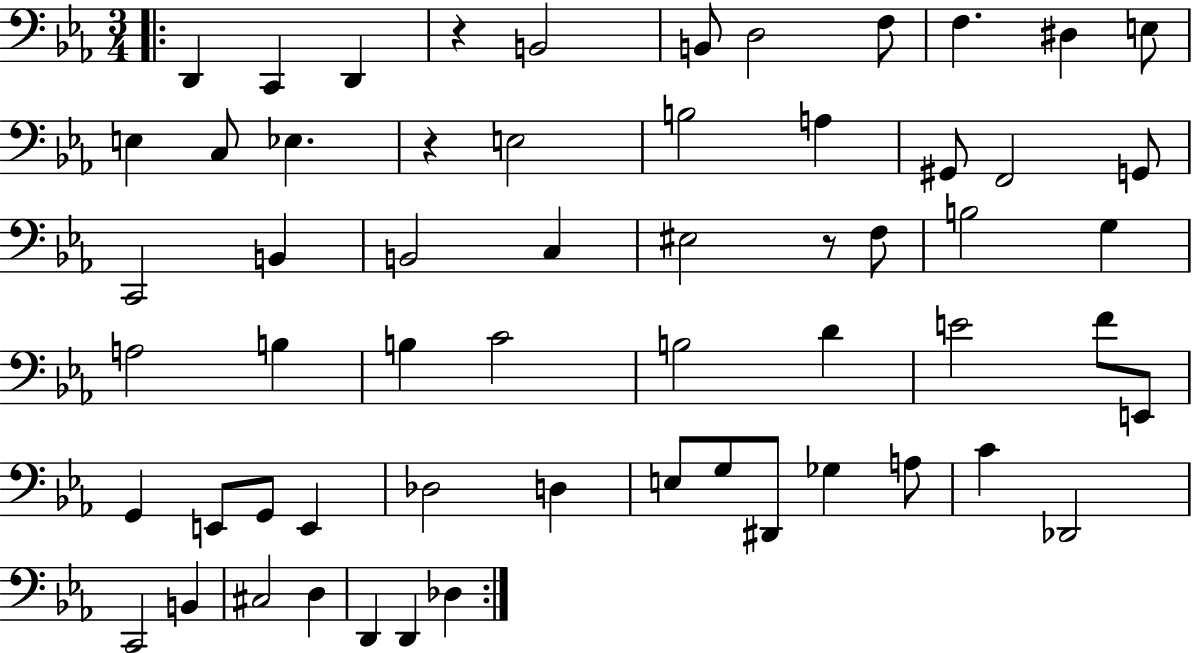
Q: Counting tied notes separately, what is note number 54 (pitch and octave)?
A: D2